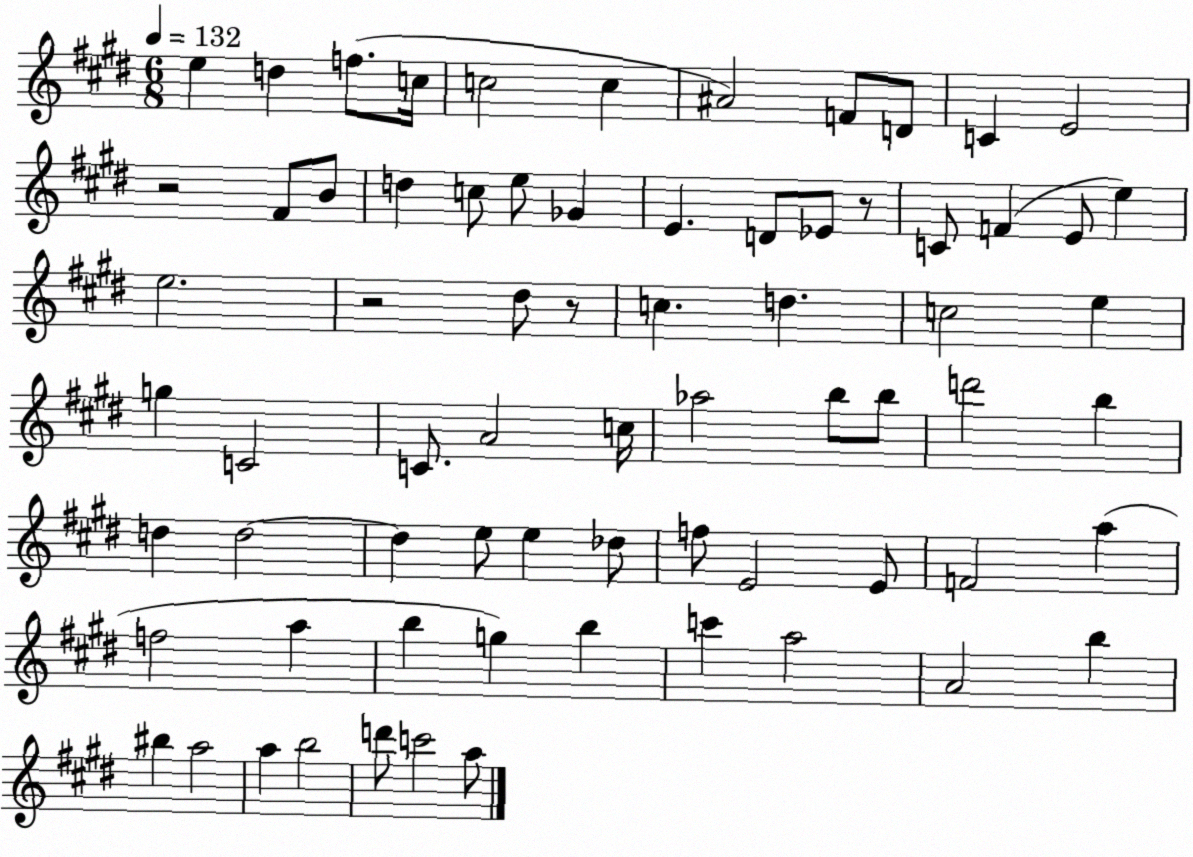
X:1
T:
M:6/8
L:1/8
Q:1/4=132
K:E
e2 =d2 (=f3/2 =c/2 | =c4 =c2 | ^A4) =F =D | =C2 E4 |
z4 F B | =d2 =c e _G2 | E3 =D _E z | =C (=F2 E e2) |
e6 | z4 d z | =c3 =d3 | =c4 e2 |
=g2 =C4 | =C3/2 A4 =c/2 | _a4 b b | =d'4 b2 |
=d2 =d4- | =d2 e e2 _d | =f E4 E | =F4 (a2 |
=f4 a2 | b2 =g2) b2 | =c'2 a4 | A4 b2 |
^b2 a4 | a2 b4 | =d' =c'4 a |]